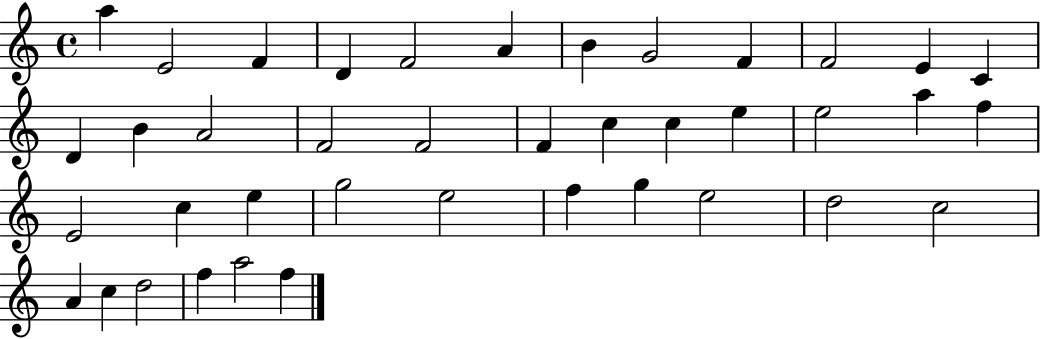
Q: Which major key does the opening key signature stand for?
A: C major